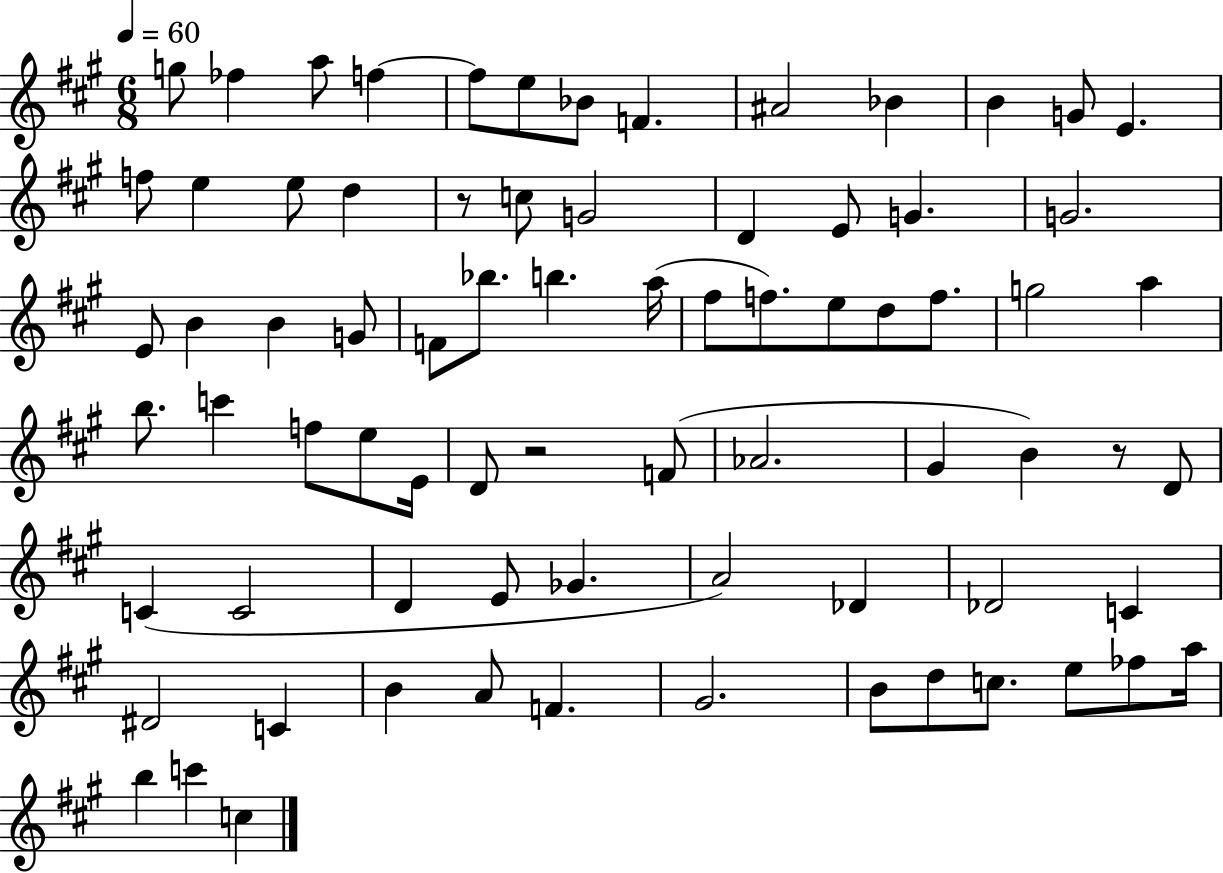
G5/e Fb5/q A5/e F5/q F5/e E5/e Bb4/e F4/q. A#4/h Bb4/q B4/q G4/e E4/q. F5/e E5/q E5/e D5/q R/e C5/e G4/h D4/q E4/e G4/q. G4/h. E4/e B4/q B4/q G4/e F4/e Bb5/e. B5/q. A5/s F#5/e F5/e. E5/e D5/e F5/e. G5/h A5/q B5/e. C6/q F5/e E5/e E4/s D4/e R/h F4/e Ab4/h. G#4/q B4/q R/e D4/e C4/q C4/h D4/q E4/e Gb4/q. A4/h Db4/q Db4/h C4/q D#4/h C4/q B4/q A4/e F4/q. G#4/h. B4/e D5/e C5/e. E5/e Fb5/e A5/s B5/q C6/q C5/q